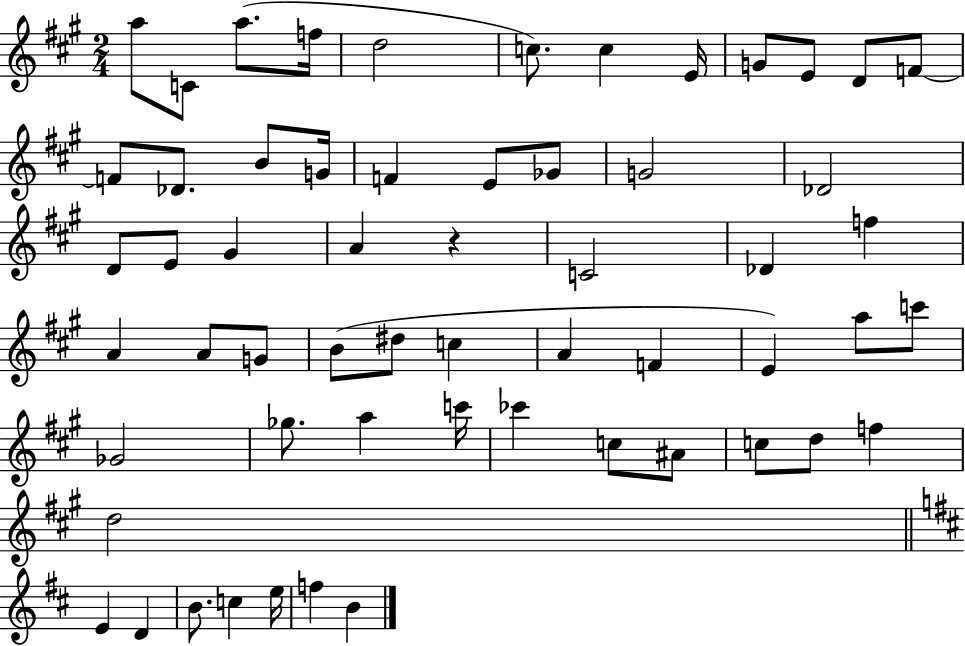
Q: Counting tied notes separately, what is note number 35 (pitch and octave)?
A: A4